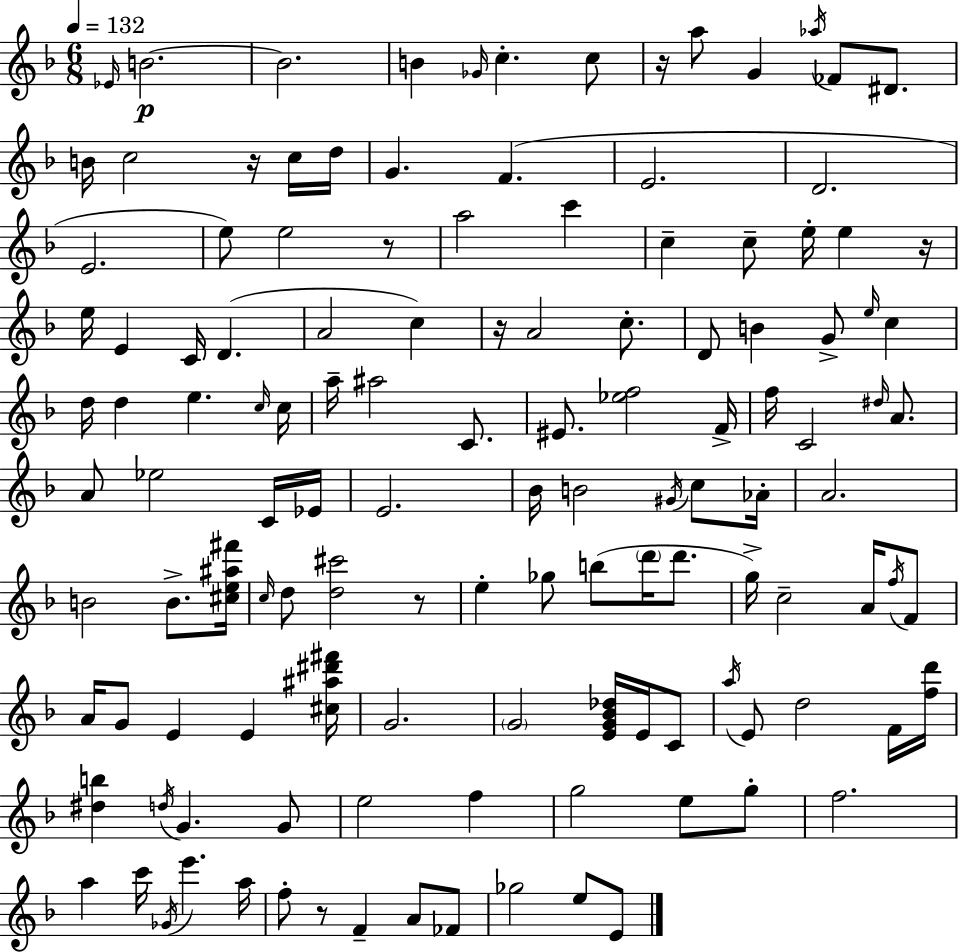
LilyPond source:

{
  \clef treble
  \numericTimeSignature
  \time 6/8
  \key d \minor
  \tempo 4 = 132
  \grace { ees'16 }\p b'2.~ | b'2. | b'4 \grace { ges'16 } c''4.-. c''8 | r16 a''8 g'4 \acciaccatura { aes''16 } fes'8 dis'8. | \break b'16 c''2 r16 c''16 d''16 | g'4. f'4.( | e'2. | d'2. | \break e'2. | e''8) e''2 r8 | a''2 c'''4 | c''4-- c''8-- e''16-. e''4 r16 | \break e''16 e'4 c'16 d'4.( | a'2 c''4) | r16 a'2 c''8.-. | d'8 b'4 g'8-> \grace { e''16 } c''4 | \break d''16 d''4 e''4. \grace { c''16 } c''16 | a''16-- ais''2 c'8. | eis'8. <ees'' f''>2 f'16-> | f''16 c'2 \grace { dis''16 } a'8. | \break a'8 ees''2 c'16 ees'16 | e'2. | bes'16 b'2 \acciaccatura { gis'16 } c''8 aes'16-. | a'2. | \break b'2 b'8.-> <cis'' e'' ais'' fis'''>16 | \grace { c''16 } d''8 <d'' cis'''>2 r8 | e''4-. ges''8 b''8( \parenthesize d'''16 d'''8. | g''16->) c''2-- a'16 \acciaccatura { f''16 } f'8 | \break a'16 g'8 e'4 e'4 <cis'' ais'' dis''' fis'''>16 | g'2. | \parenthesize g'2 <e' g' bes' des''>16 e'16 c'8 | \acciaccatura { a''16 } e'8 d''2 f'16 <f'' d'''>16 | \break <dis'' b''>4 \acciaccatura { d''16 } g'4. g'8 | e''2 f''4 | g''2 e''8 g''8-. | f''2. | \break a''4 c'''16 \acciaccatura { ges'16 } e'''4. a''16 | f''8-. r8 f'4-- a'8 fes'8 | ges''2 e''8 e'8 | \bar "|."
}